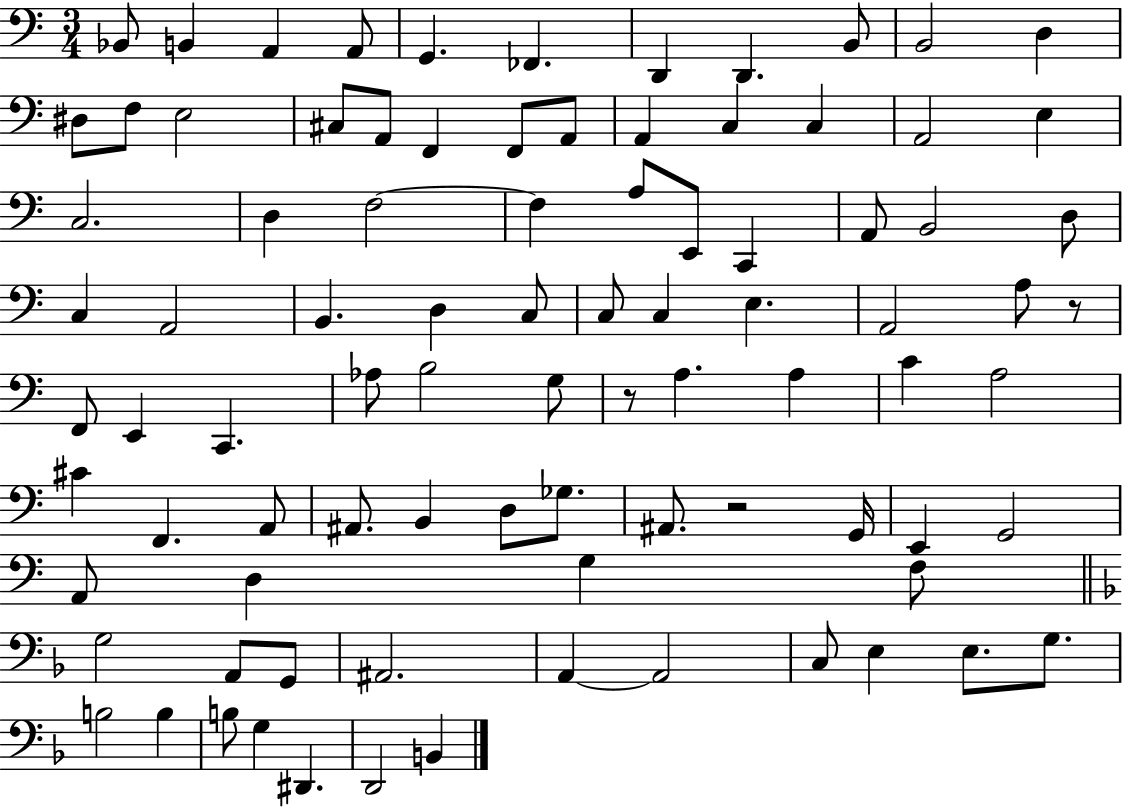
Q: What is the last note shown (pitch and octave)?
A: B2